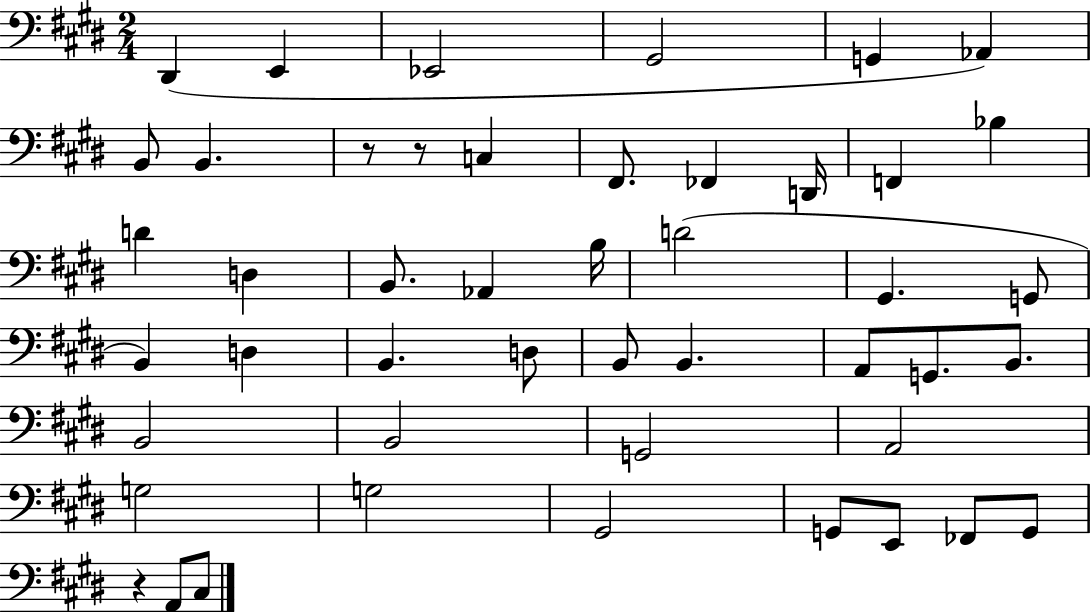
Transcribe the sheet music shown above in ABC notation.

X:1
T:
M:2/4
L:1/8
K:E clef=bass
(D,,2 E,,2 | _E,,4 | G,,4 | =G,,2 _A,,2) |
B,, B,,3 | z z =C,2 | F,,3/2 _F,,2 =D,,/2 | =F,,2 _B,2 |
=D2 =D,2 | B,,3/2 _A,,2 B,/2 | (=D4 | G,,3 =G,, |
B,,2) =D,2 | B,,3 =D, | B,, B,,3 | A,, =G,,3/2 B,,3/2 |
B,,4 | B,,4 | =G,,4 | A,,4 |
=G,4 | =G,4 | G,,4 | =G,, E,, _F,, =G,, |
z2 A,, C, |]